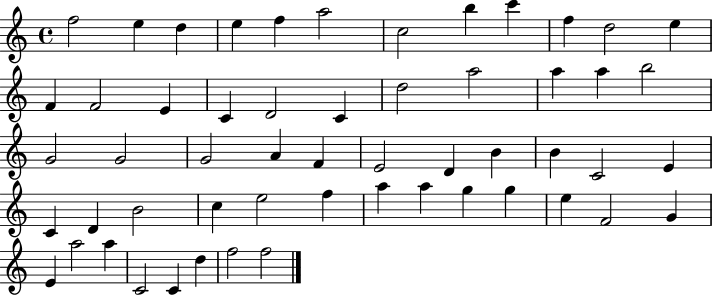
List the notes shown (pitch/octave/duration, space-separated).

F5/h E5/q D5/q E5/q F5/q A5/h C5/h B5/q C6/q F5/q D5/h E5/q F4/q F4/h E4/q C4/q D4/h C4/q D5/h A5/h A5/q A5/q B5/h G4/h G4/h G4/h A4/q F4/q E4/h D4/q B4/q B4/q C4/h E4/q C4/q D4/q B4/h C5/q E5/h F5/q A5/q A5/q G5/q G5/q E5/q F4/h G4/q E4/q A5/h A5/q C4/h C4/q D5/q F5/h F5/h